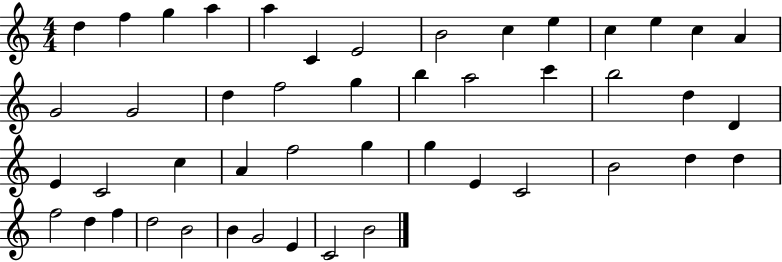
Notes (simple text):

D5/q F5/q G5/q A5/q A5/q C4/q E4/h B4/h C5/q E5/q C5/q E5/q C5/q A4/q G4/h G4/h D5/q F5/h G5/q B5/q A5/h C6/q B5/h D5/q D4/q E4/q C4/h C5/q A4/q F5/h G5/q G5/q E4/q C4/h B4/h D5/q D5/q F5/h D5/q F5/q D5/h B4/h B4/q G4/h E4/q C4/h B4/h